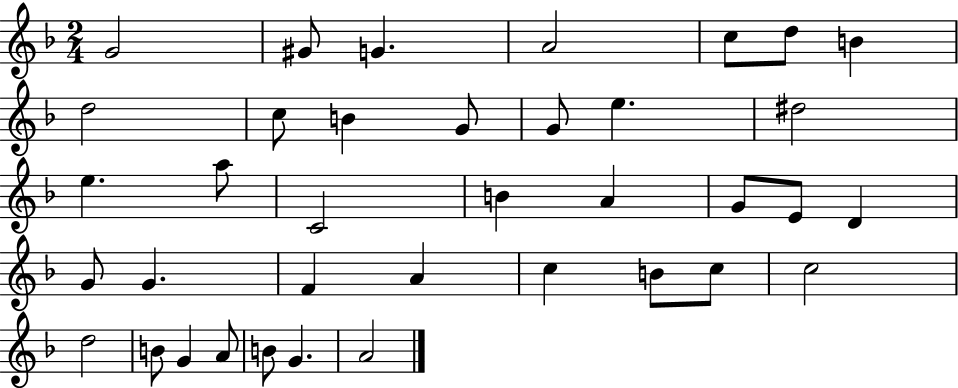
{
  \clef treble
  \numericTimeSignature
  \time 2/4
  \key f \major
  g'2 | gis'8 g'4. | a'2 | c''8 d''8 b'4 | \break d''2 | c''8 b'4 g'8 | g'8 e''4. | dis''2 | \break e''4. a''8 | c'2 | b'4 a'4 | g'8 e'8 d'4 | \break g'8 g'4. | f'4 a'4 | c''4 b'8 c''8 | c''2 | \break d''2 | b'8 g'4 a'8 | b'8 g'4. | a'2 | \break \bar "|."
}